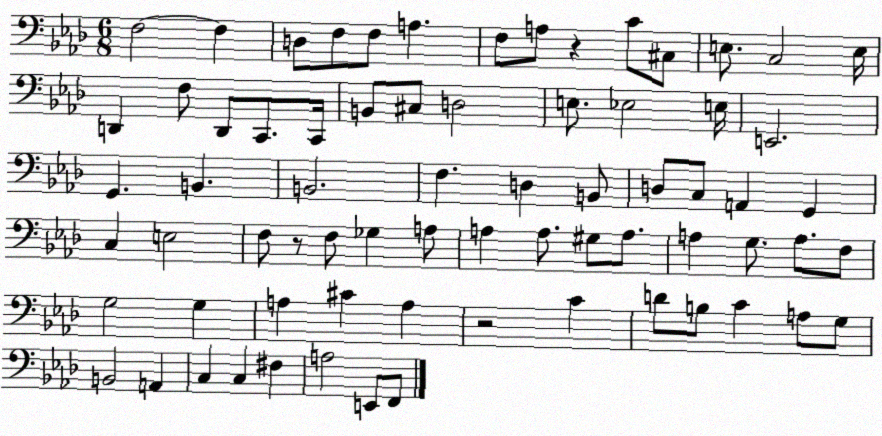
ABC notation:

X:1
T:
M:6/8
L:1/8
K:Ab clef=bass
F,4- F,2 | =D, F, F, =A,3 | F, =A, z2 C ^C, | =E,3/2 C,4 =E,/2 |
=D,,2 F, =D,, C,,3/2 C,,/2 | =B,, ^C, =D,4 | =E,3/2 _E,4 =E,/2 | =E,,6 |
G,,3 =B,,3 | =B,,6 | F,3 =D,2 =B,, | =D, C, =A,,2 G,,2 |
C,2 =E,4 | F, z F, _G,2 =A, | =A,2 =A,3/2 ^G, =A,3/2 | =A,2 G,3/2 =A,3/2 F, |
G,4 G,2 | =A,2 ^C2 =A,2 | z4 C2 | =D =B, C2 =A, G, |
=B,,4 =A,,2 | C,2 C,2 ^F,2 | =A,4 =E,, F,, |]